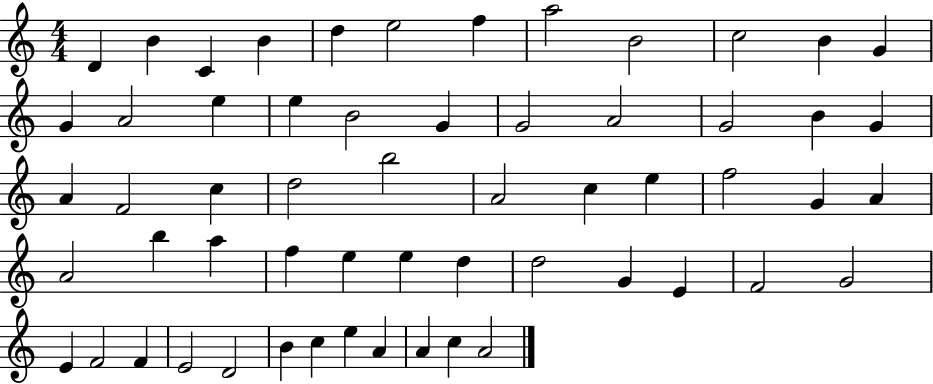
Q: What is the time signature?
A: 4/4